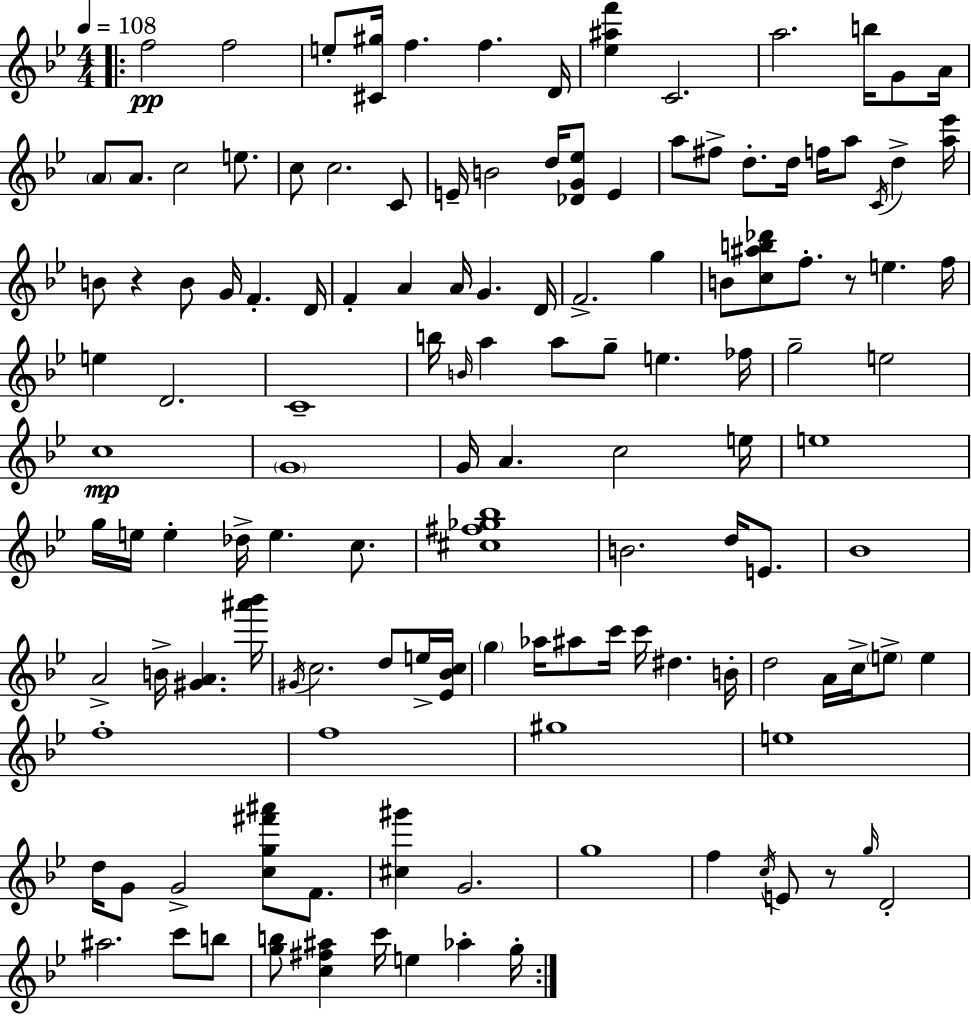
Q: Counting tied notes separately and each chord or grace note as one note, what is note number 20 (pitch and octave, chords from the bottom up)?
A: C4